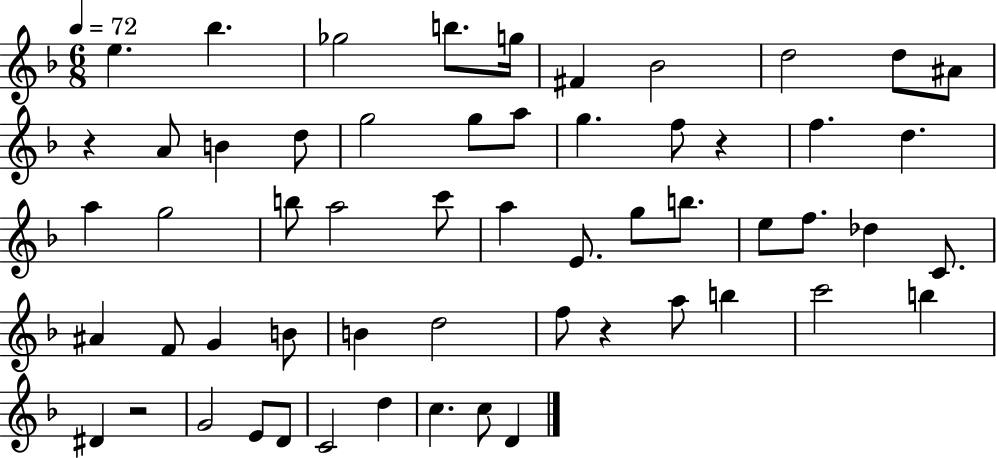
{
  \clef treble
  \numericTimeSignature
  \time 6/8
  \key f \major
  \tempo 4 = 72
  e''4. bes''4. | ges''2 b''8. g''16 | fis'4 bes'2 | d''2 d''8 ais'8 | \break r4 a'8 b'4 d''8 | g''2 g''8 a''8 | g''4. f''8 r4 | f''4. d''4. | \break a''4 g''2 | b''8 a''2 c'''8 | a''4 e'8. g''8 b''8. | e''8 f''8. des''4 c'8. | \break ais'4 f'8 g'4 b'8 | b'4 d''2 | f''8 r4 a''8 b''4 | c'''2 b''4 | \break dis'4 r2 | g'2 e'8 d'8 | c'2 d''4 | c''4. c''8 d'4 | \break \bar "|."
}